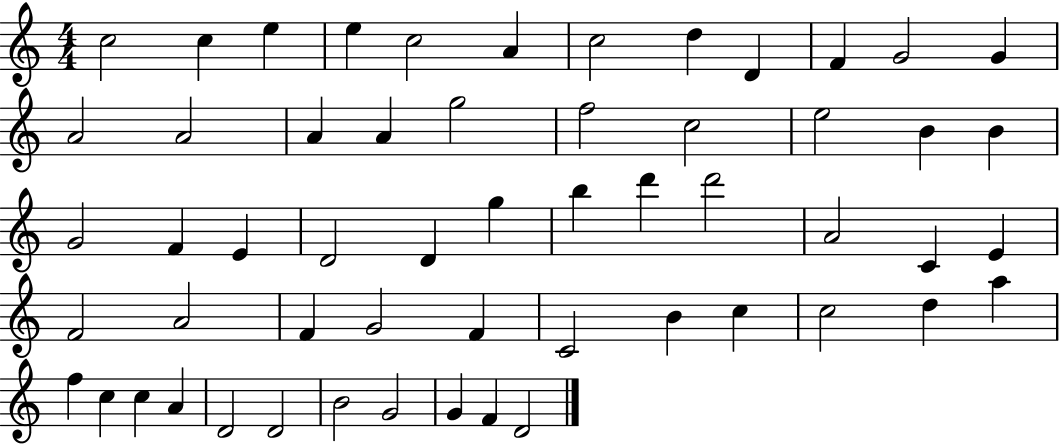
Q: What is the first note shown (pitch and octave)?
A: C5